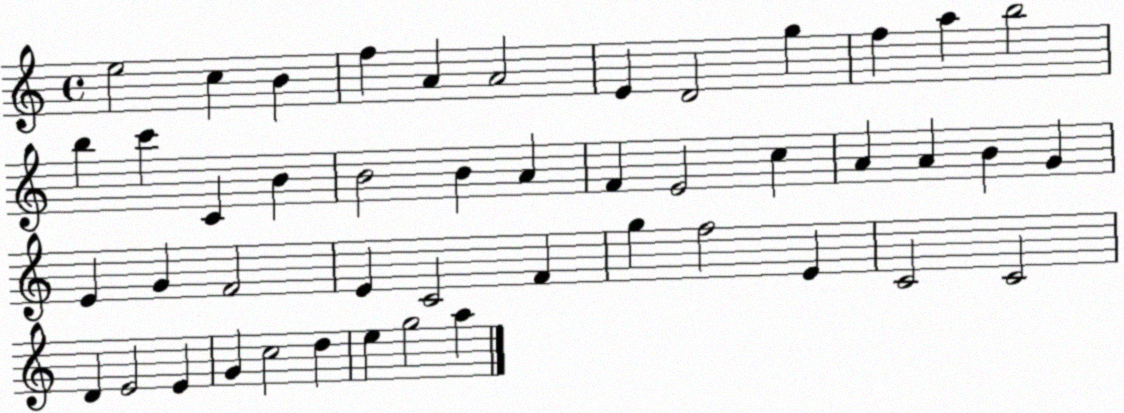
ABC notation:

X:1
T:
M:C
L:1/8
K:C
e4 c2 B2 | f2 A2 A4 | E2 D4 g2 | f2 a2 b4 |
b2 c'2 C2 B2 | B4 B2 A2 | F2 E4 c2 | A2 A2 B2 G2 |
E2 G2 F4 | E2 C4 F2 | g2 f4 E2 | C4 C4 |
D2 E4 E2 | G2 c4 d2 | e2 g4 a2 |]